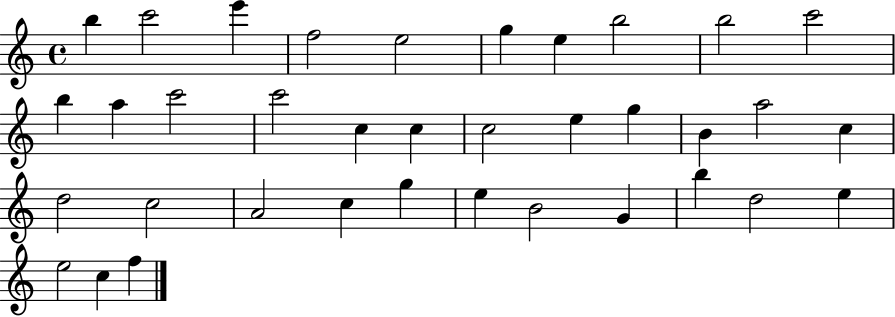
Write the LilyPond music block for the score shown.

{
  \clef treble
  \time 4/4
  \defaultTimeSignature
  \key c \major
  b''4 c'''2 e'''4 | f''2 e''2 | g''4 e''4 b''2 | b''2 c'''2 | \break b''4 a''4 c'''2 | c'''2 c''4 c''4 | c''2 e''4 g''4 | b'4 a''2 c''4 | \break d''2 c''2 | a'2 c''4 g''4 | e''4 b'2 g'4 | b''4 d''2 e''4 | \break e''2 c''4 f''4 | \bar "|."
}